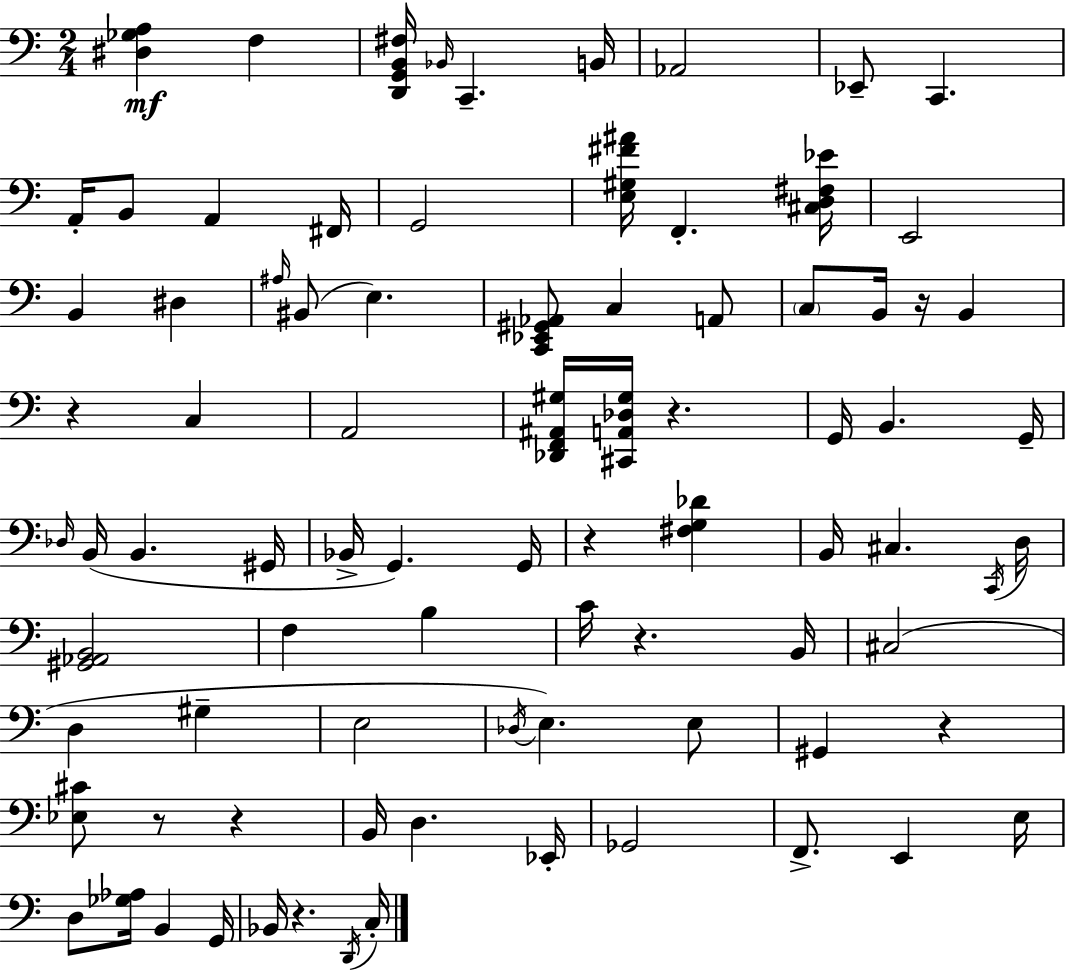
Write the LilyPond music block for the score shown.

{
  \clef bass
  \numericTimeSignature
  \time 2/4
  \key a \minor
  <dis ges a>4\mf f4 | <d, g, b, fis>16 \grace { bes,16 } c,4.-- b,16 | aes,2 | ees,8-- c,4. | \break a,16-. b,8 a,4 fis,16 | g,2 | <e gis fis' ais'>16 f,4.-. <cis d fis ees'>16 | e,2 | \break b,4 dis4 | \grace { ais16 }( bis,8 e4.) | <c, ees, gis, aes,>8 c4 a,8 | \parenthesize c8 b,16 r16 b,4 | \break r4 c4 | a,2 | <des, f, ais, gis>16 <cis, a, des gis>16 r4. | g,16 b,4. g,16-- | \break \grace { des16 }( b,16 b,4. gis,16 | bes,16-> g,4.) g,16 | r4 <fis g des'>4 | b,16 cis4. \acciaccatura { c,16 } d16 | \break <gis, aes, b,>2 | f4 b4 | c'16 r4. b,16 | cis2( | \break d4 gis4-- | e2 | \acciaccatura { des16 }) e4. e8 | gis,4 r4 | \break <ees cis'>8 r8 r4 | b,16 d4. ees,16-. | ges,2 | f,8.-> e,4 e16 | \break d8 <ges aes>16 b,4 g,16 | bes,16 r4. \acciaccatura { d,16 } c16-. | \bar "|."
}